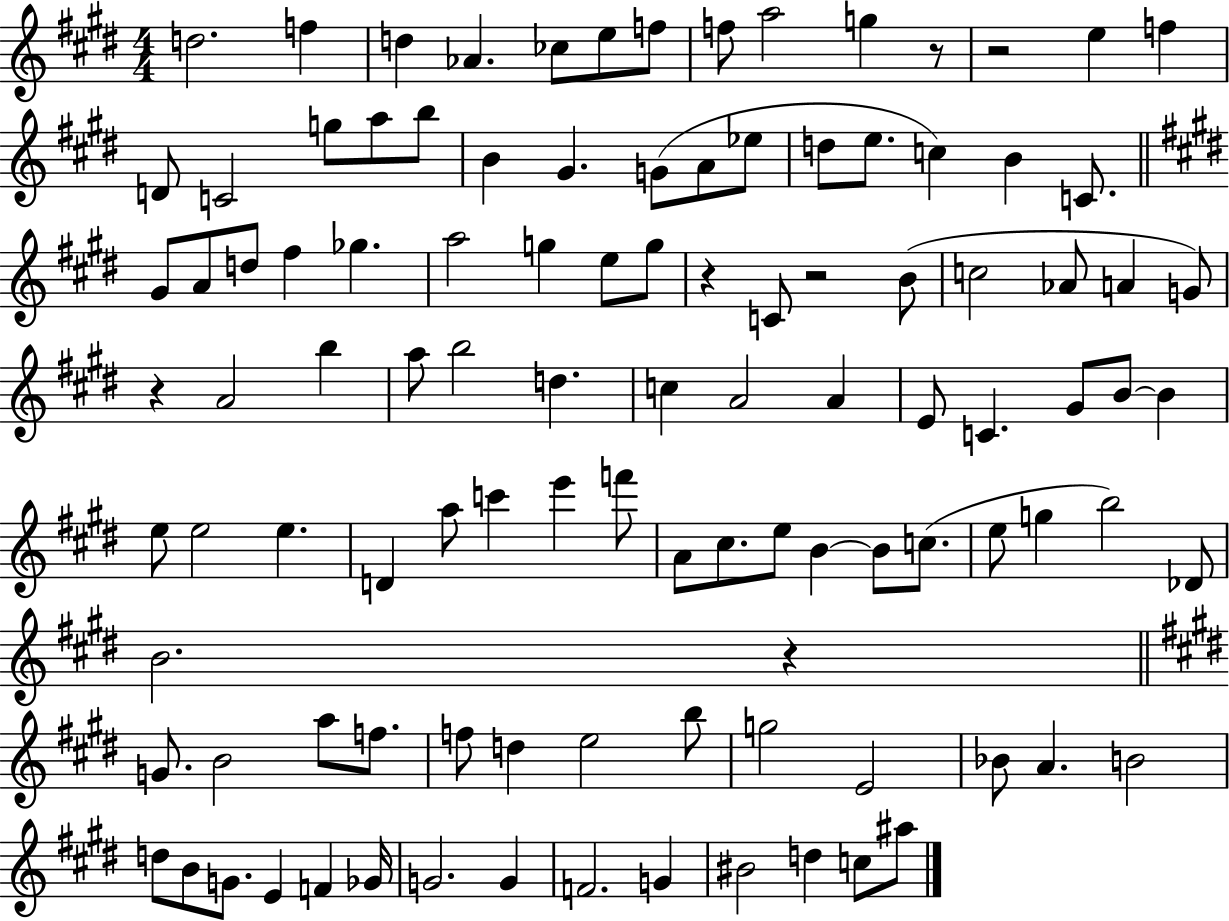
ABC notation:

X:1
T:
M:4/4
L:1/8
K:E
=d6 =f2 | =d2 _A3 _c e =f | =f a4 =g2 z | z4 e2 =f2 |
=D =C4 =g a b | B2 G3 (=G A _e | =d e3/2 =c2) B2 =C3/2 ||
K:E
G A =d f2 _g3 | a4 =g2 e =g | z2 =C z4 (B | =c4 _A =A2 =G) |
z2 A4 b2 | a b4 =d3 | =c2 A4 A2 | E =C3 G B- B2 |
e e4 e3 | =D2 a =c'2 e'2 =f' | A c3/2 e B2- B (=c3/2 | e =g2 b4) _D |
B6 z2 ||
K:E
=G3/2 B4 a =f3/2 | =f =d2 e4 b | =g4 E4 | _B A3 =B4 |
=d B =G3/2 E2 =F2 _G/2 | =G6 =G2 | =F6 =G2 | ^B4 =d2 =c ^a |]